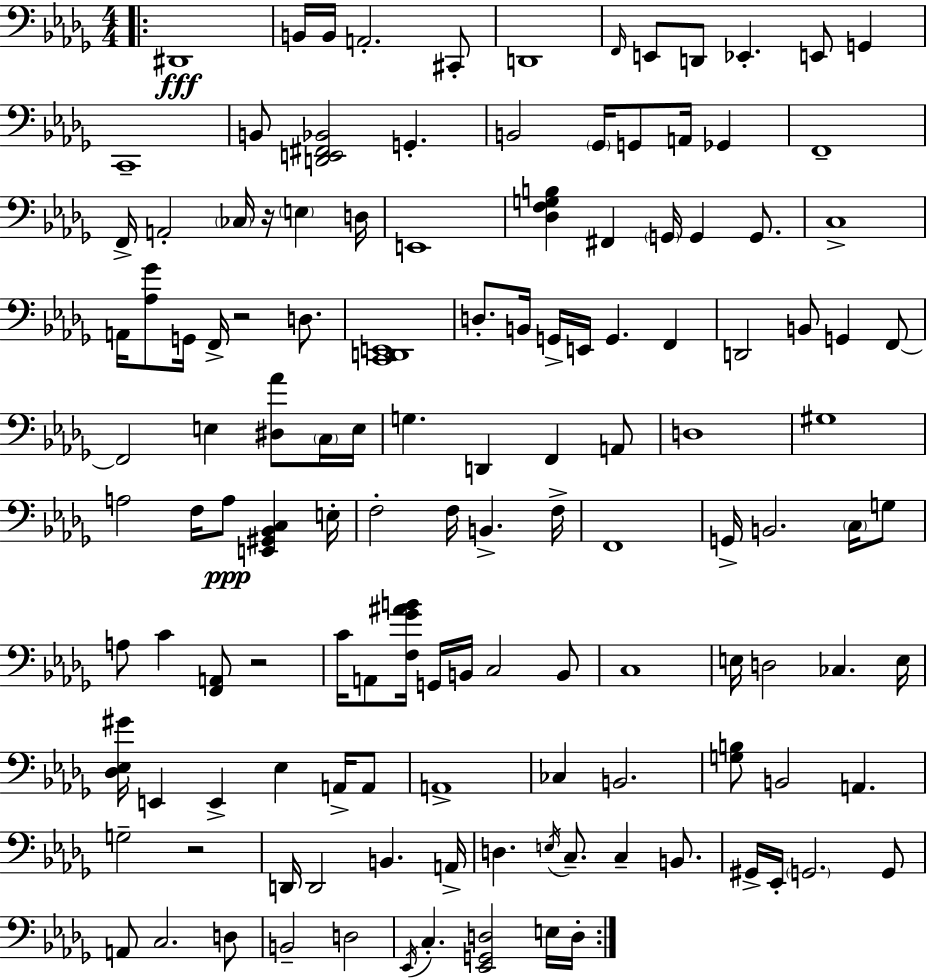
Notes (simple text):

D#2/w B2/s B2/s A2/h. C#2/e D2/w {F2/s} E2/e D2/e Eb2/q. E2/e G2/q C2/w B2/e [D2,E2,F#2,Bb2]/h G2/q. B2/h Gb2/s G2/e A2/s Gb2/q F2/w F2/s A2/h Cb3/s R/s E3/q D3/s E2/w [Db3,F3,G3,B3]/q F#2/q G2/s G2/q G2/e. C3/w A2/s [Ab3,Gb4]/e G2/s F2/s R/h D3/e. [C2,D2,E2]/w D3/e. B2/s G2/s E2/s G2/q. F2/q D2/h B2/e G2/q F2/e F2/h E3/q [D#3,Ab4]/e C3/s E3/s G3/q. D2/q F2/q A2/e D3/w G#3/w A3/h F3/s A3/e [E2,G#2,Bb2,C3]/q E3/s F3/h F3/s B2/q. F3/s F2/w G2/s B2/h. C3/s G3/e A3/e C4/q [F2,A2]/e R/h C4/s A2/e [F3,Gb4,A#4,B4]/s G2/s B2/s C3/h B2/e C3/w E3/s D3/h Cb3/q. E3/s [Db3,Eb3,G#4]/s E2/q E2/q Eb3/q A2/s A2/e A2/w Cb3/q B2/h. [G3,B3]/e B2/h A2/q. G3/h R/h D2/s D2/h B2/q. A2/s D3/q. {E3/s} C3/e. C3/q B2/e. G#2/s Eb2/s G2/h. G2/e A2/e C3/h. D3/e B2/h D3/h {Eb2/s} C3/q. [Eb2,G2,D3]/h E3/s D3/s